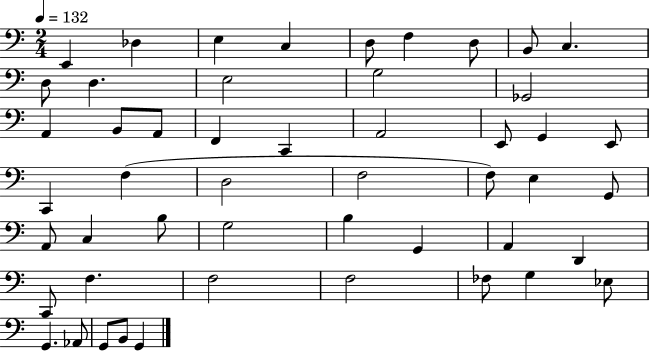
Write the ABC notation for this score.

X:1
T:
M:2/4
L:1/8
Q:1/4=132
K:C clef=bass
E,,2 _D,2 | E,2 C,2 | D, F,2 D, | B,, C,3 |
D, D,3 | E,4 | G,4 | _G,,4 |
A,,2 B,, A,, | F,,2 C,,2 | A,,4 | E,, G,,2 E,, |
C,,2 (F,2 | D,4 | F,4 | F,) E,2 G,, |
A,, C,2 B, | G,4 | B,2 G,,2 | A,,2 D,,2 |
C,, F,3 | F,4 | F,4 | _F, G,2 _E, |
G,,3 _A,, | G,, B,, G,,2 |]